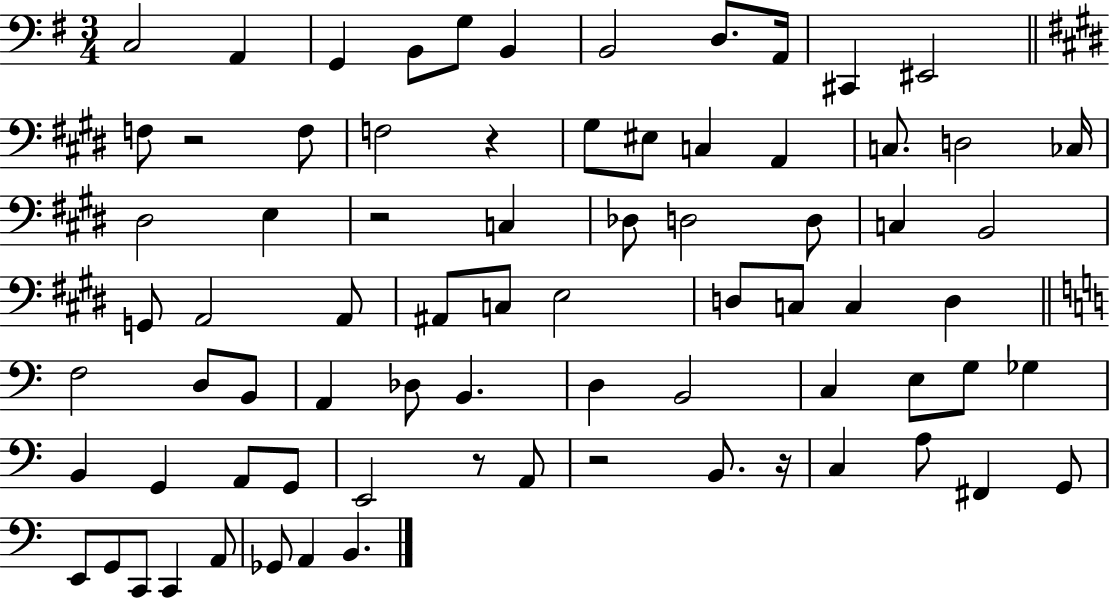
{
  \clef bass
  \numericTimeSignature
  \time 3/4
  \key g \major
  c2 a,4 | g,4 b,8 g8 b,4 | b,2 d8. a,16 | cis,4 eis,2 | \break \bar "||" \break \key e \major f8 r2 f8 | f2 r4 | gis8 eis8 c4 a,4 | c8. d2 ces16 | \break dis2 e4 | r2 c4 | des8 d2 d8 | c4 b,2 | \break g,8 a,2 a,8 | ais,8 c8 e2 | d8 c8 c4 d4 | \bar "||" \break \key c \major f2 d8 b,8 | a,4 des8 b,4. | d4 b,2 | c4 e8 g8 ges4 | \break b,4 g,4 a,8 g,8 | e,2 r8 a,8 | r2 b,8. r16 | c4 a8 fis,4 g,8 | \break e,8 g,8 c,8 c,4 a,8 | ges,8 a,4 b,4. | \bar "|."
}